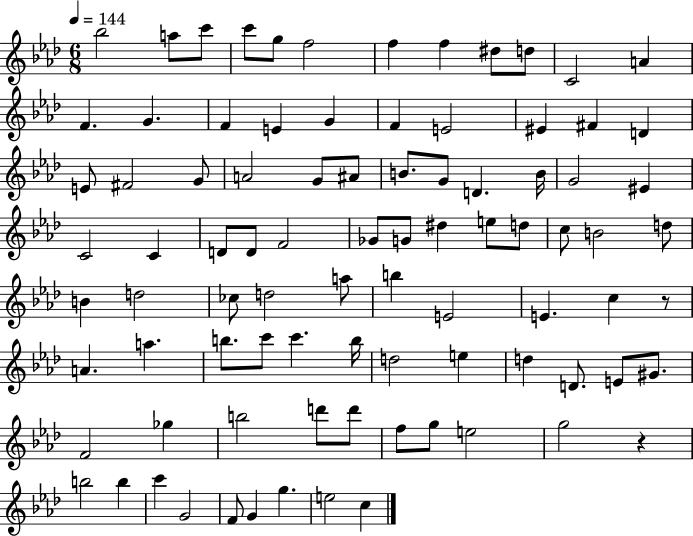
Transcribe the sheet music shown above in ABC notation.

X:1
T:
M:6/8
L:1/8
Q:1/4=144
K:Ab
b4 =a c' | c' g f4 | f2 f2 ^d =d | C4 =A2 |
F3 G3 | F2 =E2 G2 | F2 =E4 | ^E2 ^F2 =D2 |
=E ^F4 G | =A4 G ^A | =B3/2 G =D3 =B/2 | G4 ^E2 |
C4 C2 | =D =D F4 | _G =G ^d2 =e =d | c =B4 =d |
=B2 =d4 | _c =d4 =a | =b2 =E4 | =E3 c2 z |
=A3 =a3 | =b3/2 c' c'3 =b/2 | =d4 =e2 | =d2 =D3/2 =E ^G3/2 |
F4 _g2 | =b4 =d' =d' | f g =e4 | g4 z2 |
=b4 =b2 | c'2 G4 | F G2 g3 | =e4 c2 |]